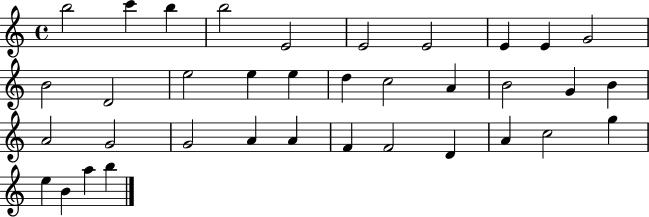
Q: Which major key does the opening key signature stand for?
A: C major